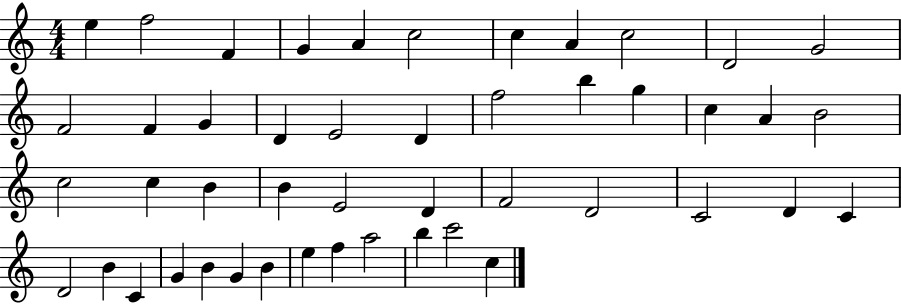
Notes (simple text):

E5/q F5/h F4/q G4/q A4/q C5/h C5/q A4/q C5/h D4/h G4/h F4/h F4/q G4/q D4/q E4/h D4/q F5/h B5/q G5/q C5/q A4/q B4/h C5/h C5/q B4/q B4/q E4/h D4/q F4/h D4/h C4/h D4/q C4/q D4/h B4/q C4/q G4/q B4/q G4/q B4/q E5/q F5/q A5/h B5/q C6/h C5/q